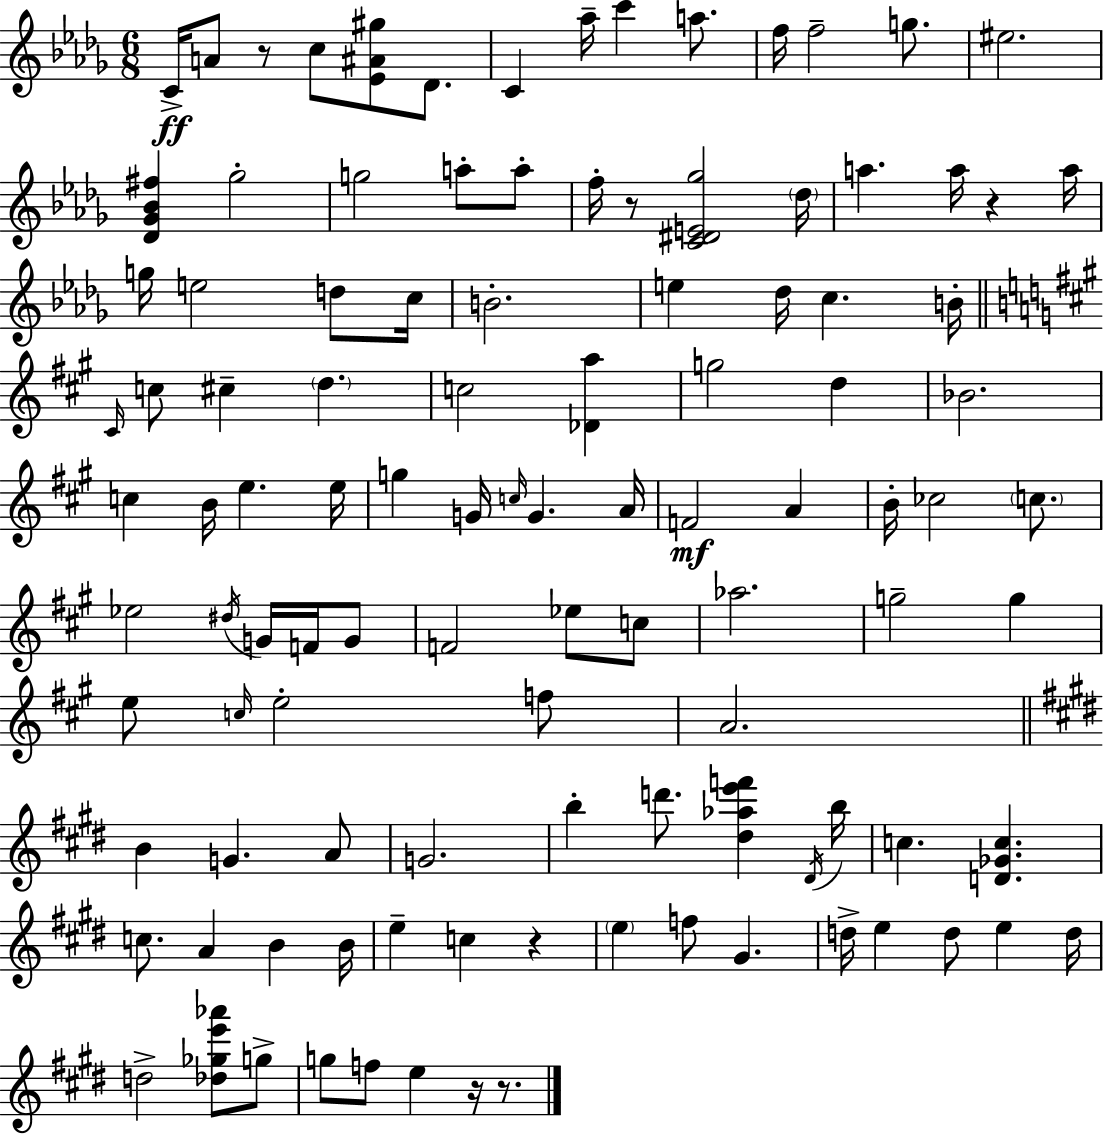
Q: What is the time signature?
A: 6/8